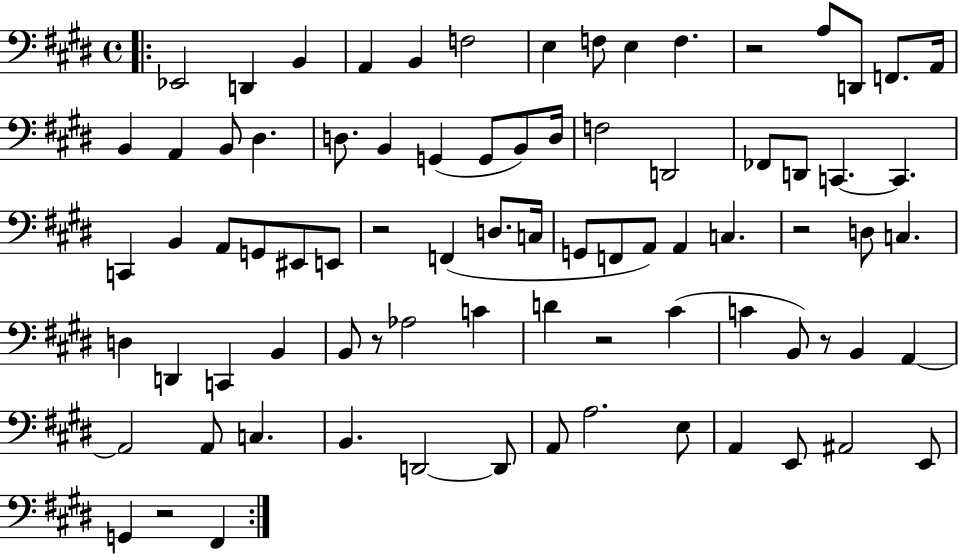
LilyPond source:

{
  \clef bass
  \time 4/4
  \defaultTimeSignature
  \key e \major
  \repeat volta 2 { \bar ".|:" ees,2 d,4 b,4 | a,4 b,4 f2 | e4 f8 e4 f4. | r2 a8 d,8 f,8. a,16 | \break b,4 a,4 b,8 dis4. | d8. b,4 g,4( g,8 b,8) d16 | f2 d,2 | fes,8 d,8 c,4.~ c,4. | \break c,4 b,4 a,8 g,8 eis,8 e,8 | r2 f,4( d8. c16 | g,8 f,8 a,8) a,4 c4. | r2 d8 c4. | \break d4 d,4 c,4 b,4 | b,8 r8 aes2 c'4 | d'4 r2 cis'4( | c'4 b,8) r8 b,4 a,4~ | \break a,2 a,8 c4. | b,4. d,2~ d,8 | a,8 a2. e8 | a,4 e,8 ais,2 e,8 | \break g,4 r2 fis,4 | }
}